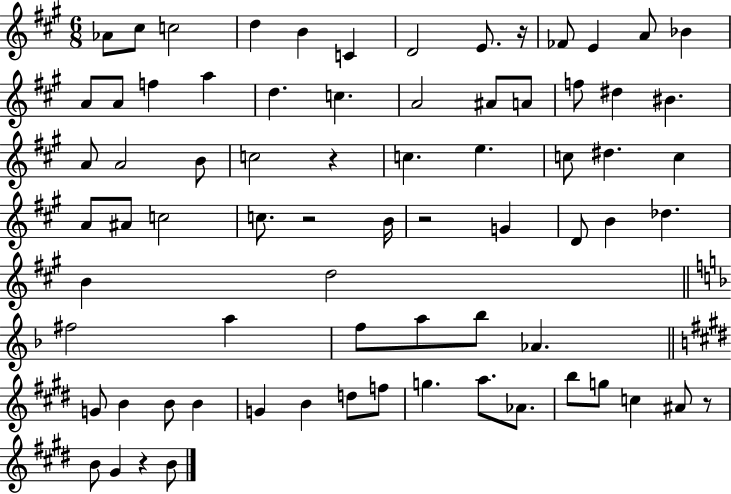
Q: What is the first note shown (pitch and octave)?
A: Ab4